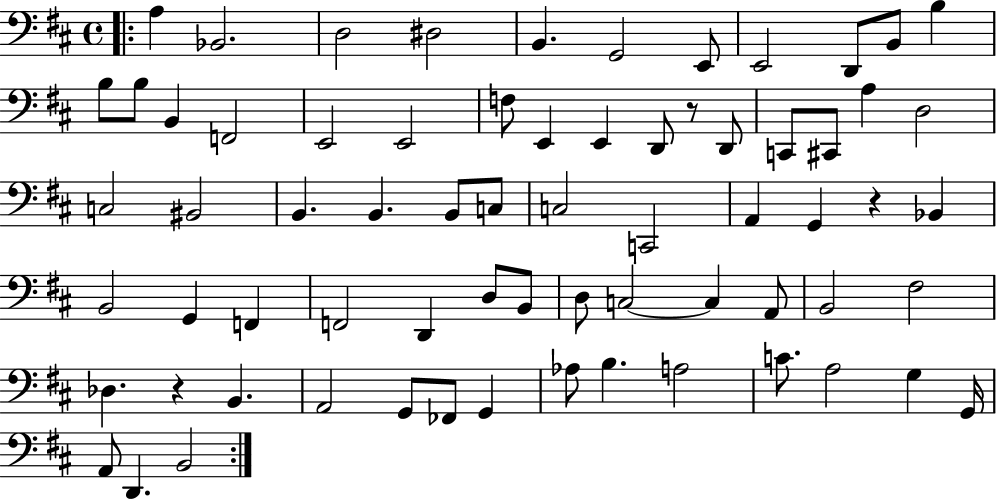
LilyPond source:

{
  \clef bass
  \time 4/4
  \defaultTimeSignature
  \key d \major
  \repeat volta 2 { \bar ".|:" a4 bes,2. | d2 dis2 | b,4. g,2 e,8 | e,2 d,8 b,8 b4 | \break b8 b8 b,4 f,2 | e,2 e,2 | f8 e,4 e,4 d,8 r8 d,8 | c,8 cis,8 a4 d2 | \break c2 bis,2 | b,4. b,4. b,8 c8 | c2 c,2 | a,4 g,4 r4 bes,4 | \break b,2 g,4 f,4 | f,2 d,4 d8 b,8 | d8 c2~ c4 a,8 | b,2 fis2 | \break des4. r4 b,4. | a,2 g,8 fes,8 g,4 | aes8 b4. a2 | c'8. a2 g4 g,16 | \break a,8 d,4. b,2 | }
}